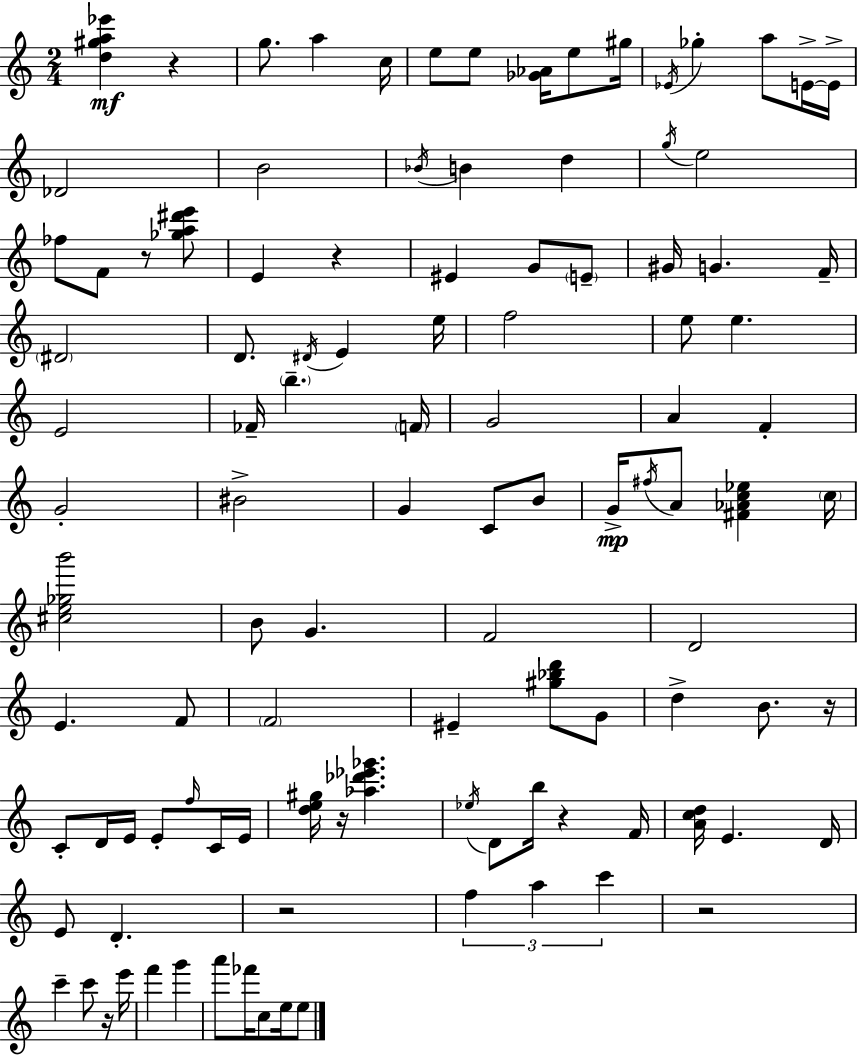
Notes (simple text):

[D5,G#5,A5,Eb6]/q R/q G5/e. A5/q C5/s E5/e E5/e [Gb4,Ab4]/s E5/e G#5/s {Eb4/s} Gb5/q A5/e E4/s E4/s Db4/h B4/h {Bb4/s} B4/q D5/q {G5/s} E5/h Fb5/e F4/e R/e [Gb5,A5,D#6,E6]/e E4/q R/q E#4/q G4/e E4/e G#4/s G4/q. F4/s D#4/h D4/e. {D#4/s} E4/q E5/s F5/h E5/e E5/q. E4/h Fb4/s B5/q. F4/s G4/h A4/q F4/q G4/h B#4/h G4/q C4/e B4/e G4/s {F#5/s} A4/e [F#4,Ab4,C5,Eb5]/q C5/s [C#5,E5,Gb5,B6]/h B4/e G4/q. F4/h D4/h E4/q. F4/e F4/h E#4/q [G#5,Bb5,D6]/e G4/e D5/q B4/e. R/s C4/e D4/s E4/s E4/e {F5/s} C4/s E4/s [D5,E5,G#5]/s R/s [Ab5,Db6,Eb6,Gb6]/q. {Eb5/s} D4/e B5/s R/q F4/s [A4,C5,D5]/s E4/q. D4/s E4/e D4/q. R/h 3(F5/q A5/q C6/q) R/h C6/q C6/e R/s E6/s F6/q G6/q A6/e Fb6/s C5/e E5/s E5/e